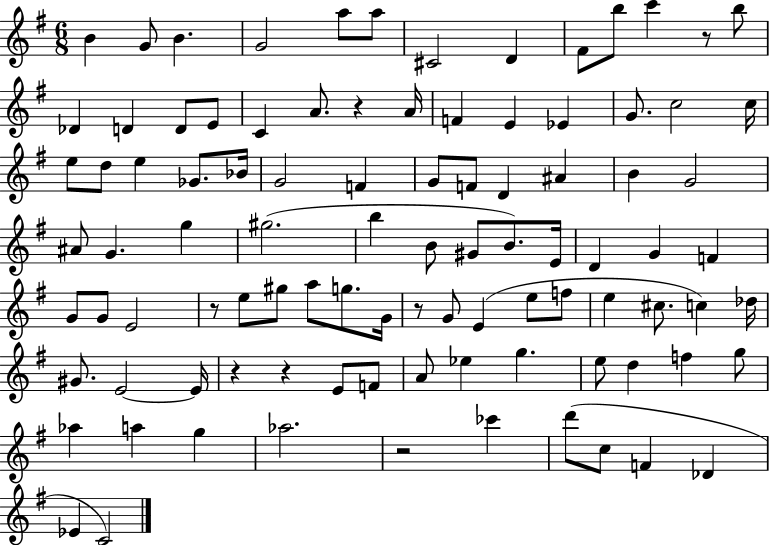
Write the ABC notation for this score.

X:1
T:
M:6/8
L:1/8
K:G
B2 G B3 | G4 a a | ^C4 D2 | F b c'2 z b |
_D2 =D2 =D E | C2 A3/2 z2 A/2 | =F2 E2 _E2 | G3/2 c4 c/2 |
e d e2 _G3/2 _B/2 | G4 =F2 | G =F D2 ^A2 | B2 G4 |
^A G3 g2 | (^g6 | b2 B ^G B3/2) E/2 | D2 G2 =F2 |
G G E4 | z e ^g a =g3/2 =G/2 | z G (E2 e =f | e2 ^c3/2 =c2) _d/2 |
^G3/2 E4- E/2 | z2 z2 E =F | A _e2 g3 | e d2 =f2 g |
_a2 =a2 g2 | _a6 | z4 _c'2 | (d' c =F2 _D2 |
_E2 C4) |]